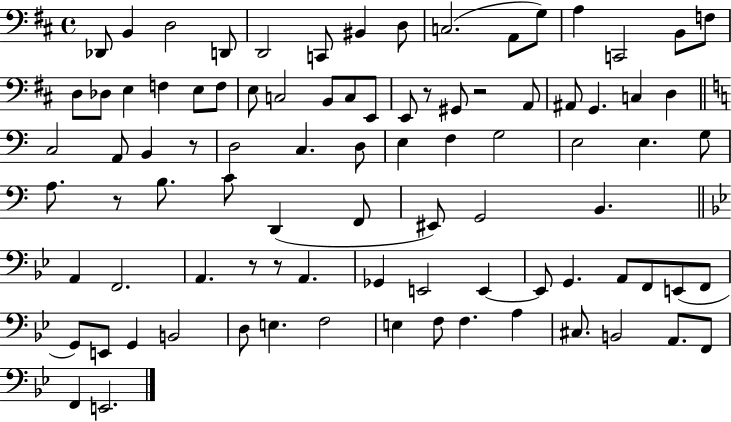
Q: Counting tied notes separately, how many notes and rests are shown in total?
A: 89